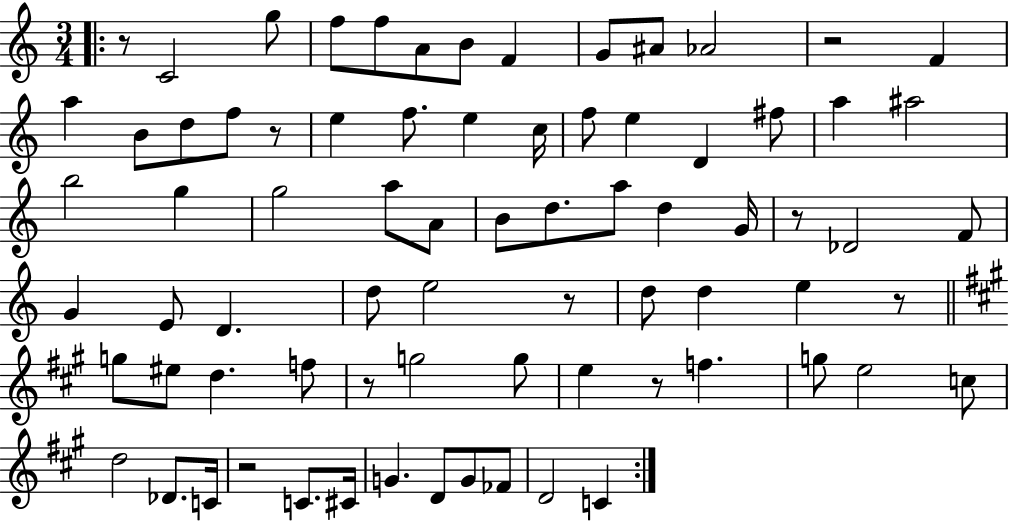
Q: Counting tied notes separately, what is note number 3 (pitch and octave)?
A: F5